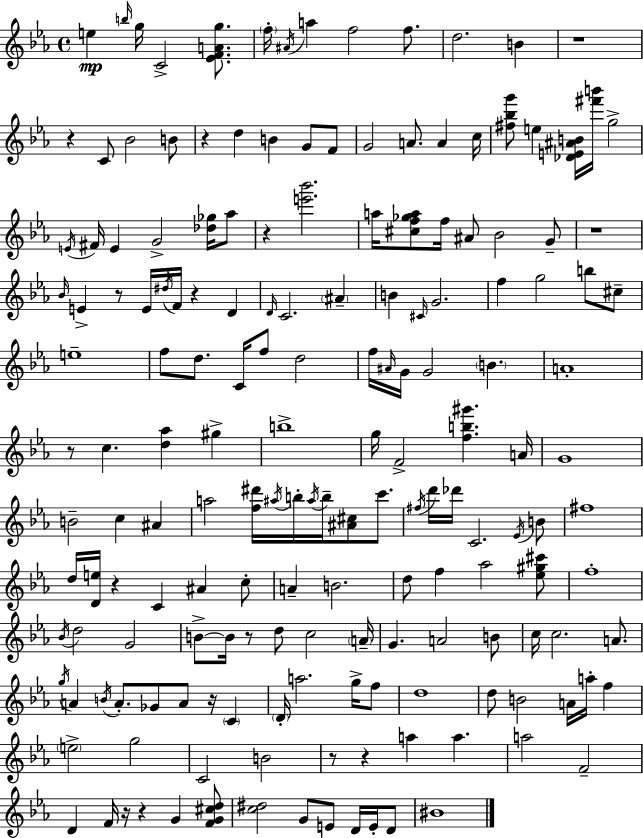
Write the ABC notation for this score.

X:1
T:
M:C
L:1/8
K:Cm
!mp!=e2 {=b/2} g/2 !accent!C4 [_EF=Ag]3/2 | .f/2 {/^A/2} =a2 f4 f3/2 | d6 =B2 | z8 |
z2 C B4 =B | z2 d2 =B2 G F | G4 =A3/2 =A2 c/2 | [^fbg'] =e2 [_D=E^A=B]/2 [^f'=b']/2 !accent!g4 |
{/=E/2} ^F/2 =E2 !accent!G4 [_d_g]/2 a | z2 [=e'b']6 | =a/2 [^cf_g=a] f/2 ^A B4 !tenuto!=G | z8 |
{B/2} !accent!=E2 z =E/2 {/^d/2} F/2 z2 =D2 | {D/2} C6 !tenuto!^A2 | =B2 {^C/2} G6 | f2 g4 =b !tenuto!^c |
!tenuto!=e8 | f d3/2 C/2 f d4 | f/2 {^A/2} G/2 G4 =B3 | .=A8 |
z c3 [da]2 !accent!^g2 | !accent!=b8 | g/2 !accent!F4 [f=b^g']3 =A/2 | G8 |
!tenuto!=B4 c2 ^A2 | =a4 [f^d']/2 {/^a/2} .=b/2 {/^a/2} !tenuto!=b/2 [^A^c] =c'3/2 | {/^f/2} d'/2 _d'/2 C6 {/E/2} =B | ^f8 |
d/2 [D=e]/2 z2 C2 ^A2 .c | !tenuto!=A2 =B6 | d f2 a4 [e^g^c'] | .f8 |
{/B/2} d4 G4 | !accent!=B- =B/2 z d c4 !tenuto!=A/2 | G3 =A4 =B | c/2 c6 =A3/2 |
{/g/2} =A2 {/=B/2} .=A3/2 _G =A z/2 C2 | .D/2 =a6 !accent!g/2 f | d8 | d =B4 =A/2 .=a/2 f2 |
!accent!=e4 g4 | C4 =B4 | z z2 =a2 =a3 | =a4 !tenuto!F4 |
D2 F/2 z/2 z2 G2 [FG^cd] | [c^d]4 G =E =D/2 .=E/2 =D | ^B8 |]